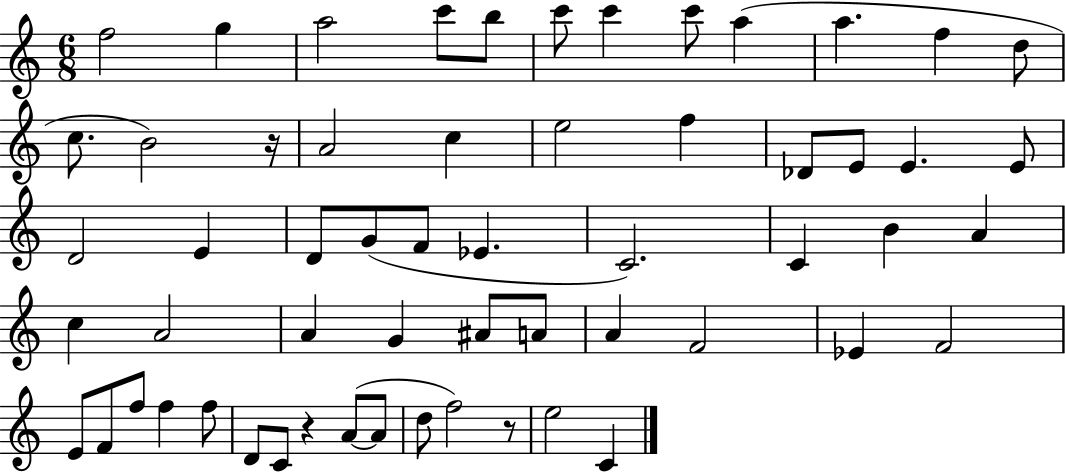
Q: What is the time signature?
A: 6/8